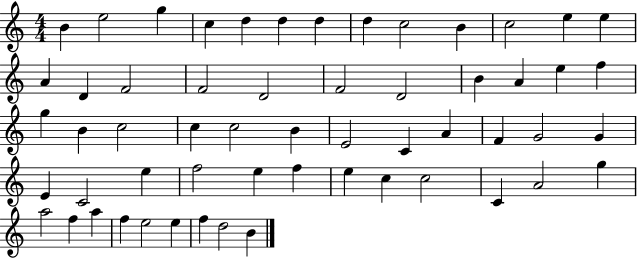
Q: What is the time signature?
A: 4/4